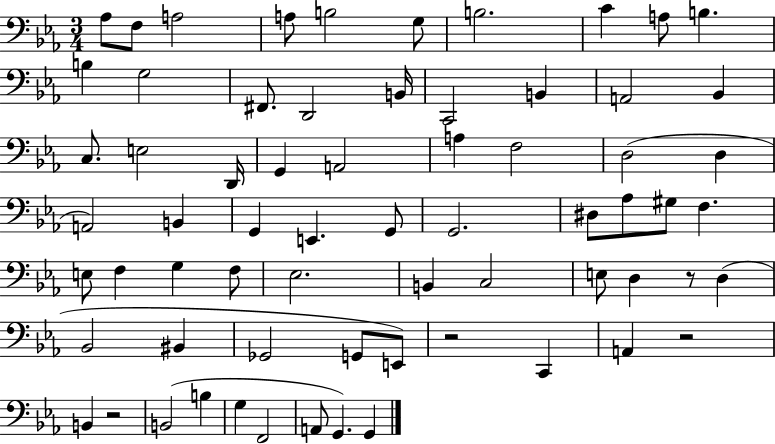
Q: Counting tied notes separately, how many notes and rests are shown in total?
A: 67